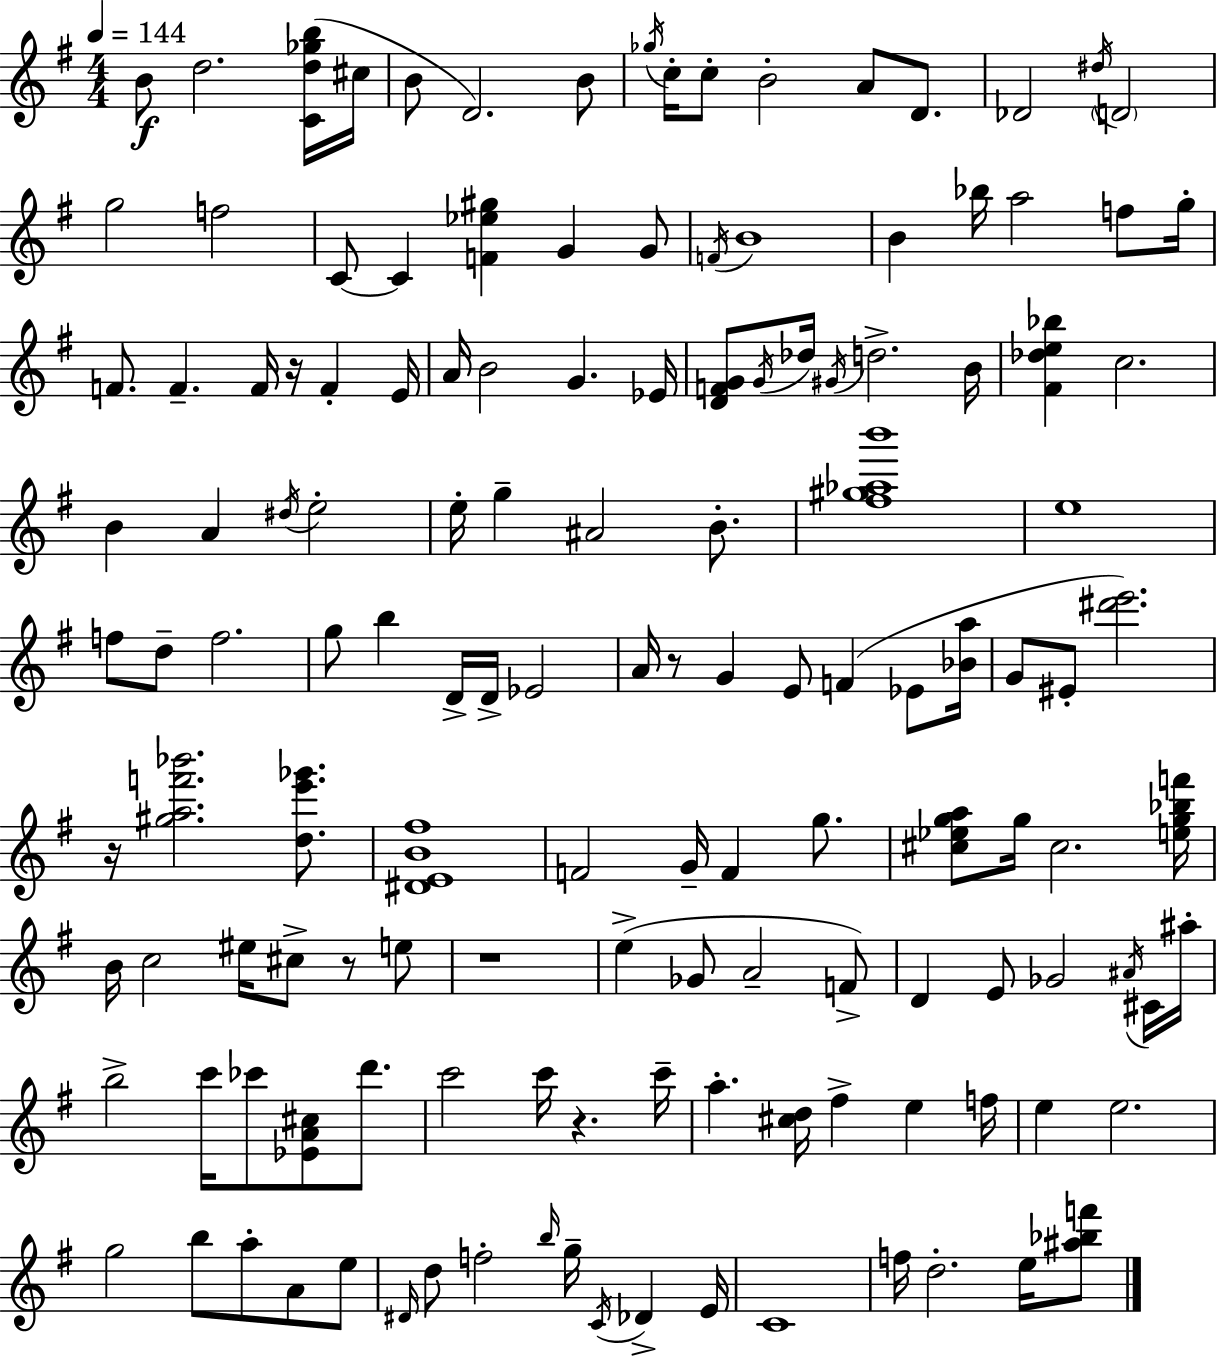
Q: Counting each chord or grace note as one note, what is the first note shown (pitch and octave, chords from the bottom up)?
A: B4